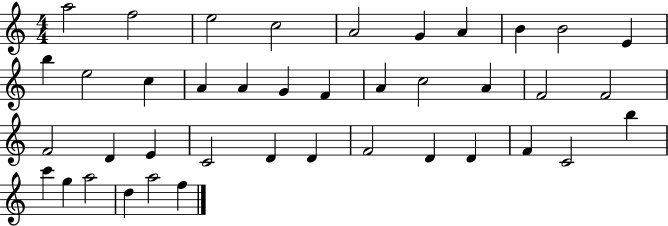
X:1
T:
M:4/4
L:1/8
K:C
a4 f4 | e4 c4 | A4 G2 A2 | B2 B4 E2 |
b2 e4 c2 | A2 A2 G2 F2 | A2 c4 A2 | F4 F4 |
F4 D2 E2 | C4 D2 D2 | F4 D2 D2 | F2 C4 b2 |
c'2 g2 a4 | d2 a4 f2 |]